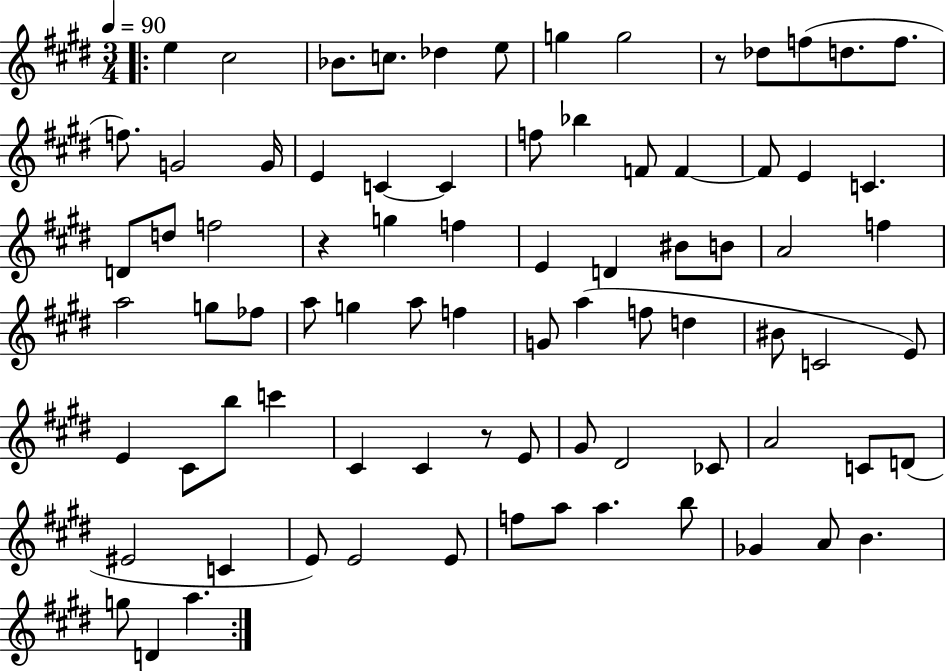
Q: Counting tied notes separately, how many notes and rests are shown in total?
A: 81